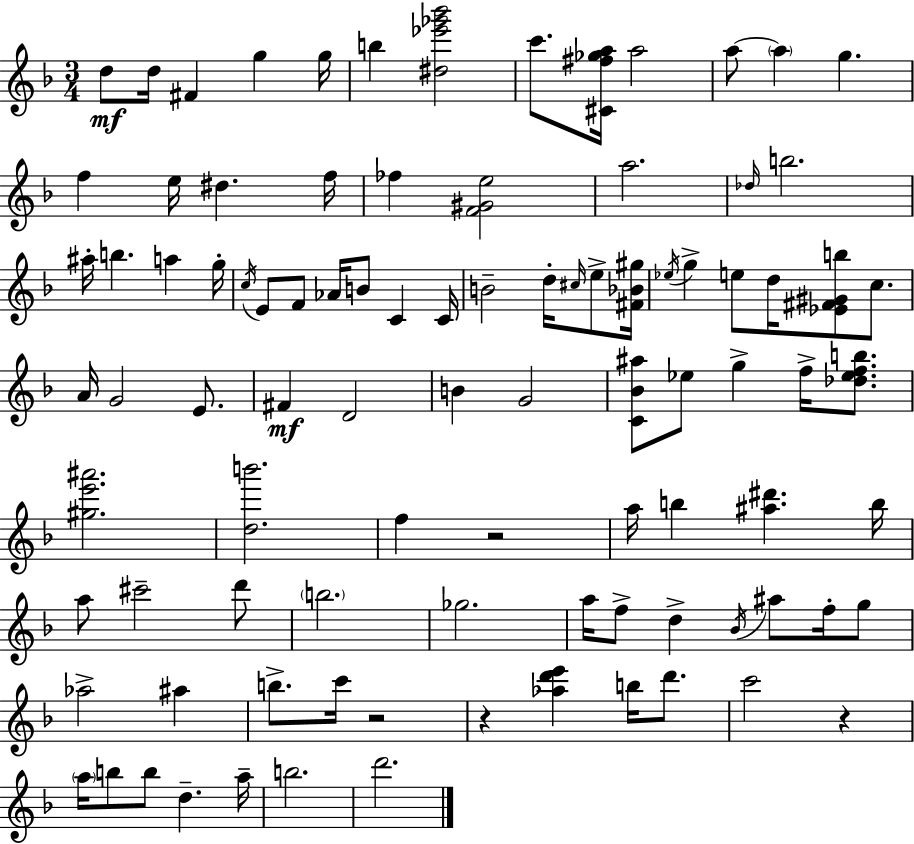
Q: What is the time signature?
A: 3/4